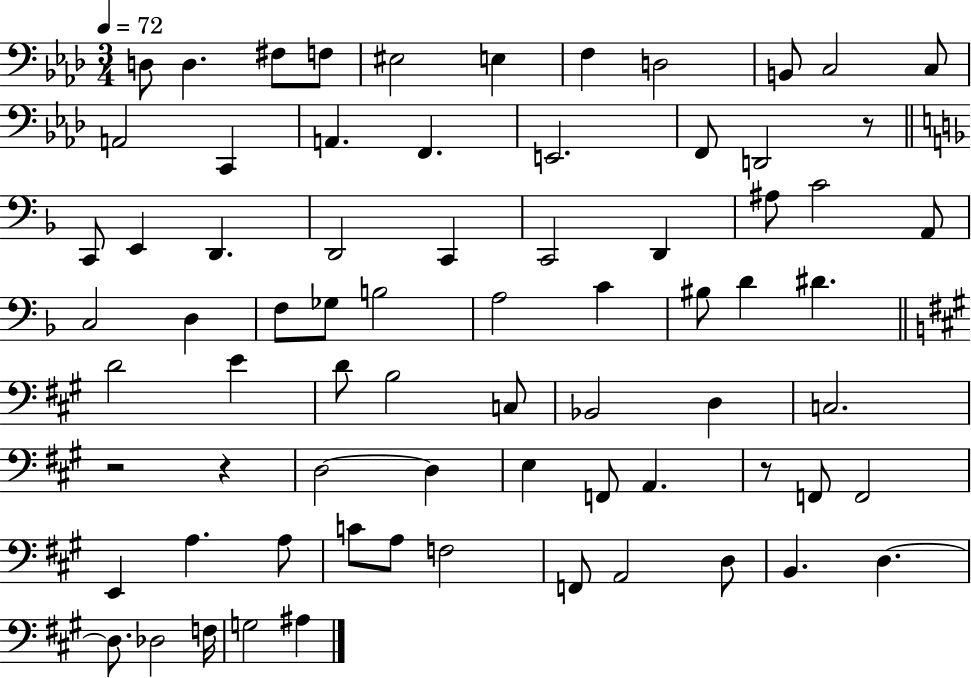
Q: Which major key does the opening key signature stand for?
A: Ab major